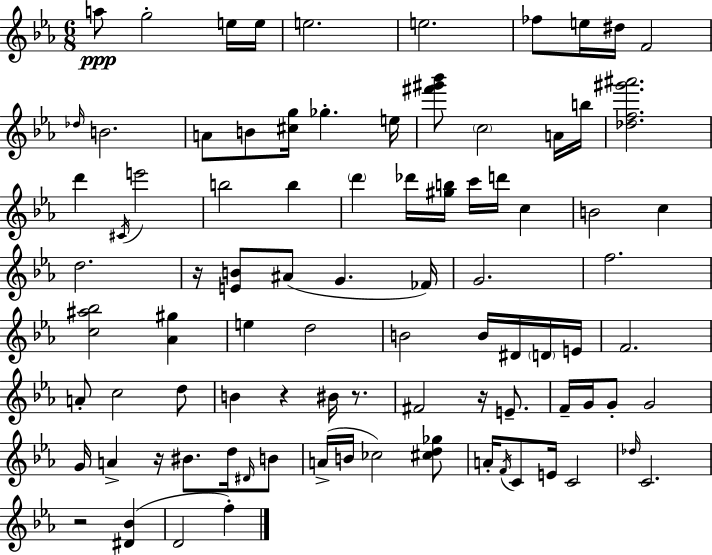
{
  \clef treble
  \numericTimeSignature
  \time 6/8
  \key c \minor
  a''8\ppp g''2-. e''16 e''16 | e''2. | e''2. | fes''8 e''16 dis''16 f'2 | \break \grace { des''16 } b'2. | a'8 b'8 <cis'' g''>16 ges''4.-. e''16 | <fis''' gis''' bes'''>8 \parenthesize c''2 a'16 b''16 | <des'' f'' gis''' ais'''>2. | \break d'''4 \acciaccatura { cis'16 } e'''2 | b''2 b''4 | \parenthesize d'''4 des'''16 <gis'' b''>16 c'''16 d'''16 c''4 | b'2 c''4 | \break d''2. | r16 <e' b'>8 ais'8( g'4. fes'16) | g'2. | f''2. | \break <c'' ais'' bes''>2 <aes' gis''>4 | e''4 d''2 | b'2 b'16 dis'16 \parenthesize d'16 e'16 | f'2. | \break a'8-. c''2 d''8 | b'4 r4 bis'16 r8. | fis'2 r16 e'8.-- | f'16-- g'16 g'8-. g'2 | \break g'16 a'4-> r16 bis'8. d''16 \grace { dis'16 } b'8 | a'16->( b'16 ces''2) <cis'' d'' ges''>8 | a'16-. \acciaccatura { f'16 } c'8 e'16 c'2 | \grace { des''16 } c'2. | \break r2 <dis' bes'>4( | d'2 f''4-.) | \bar "|."
}